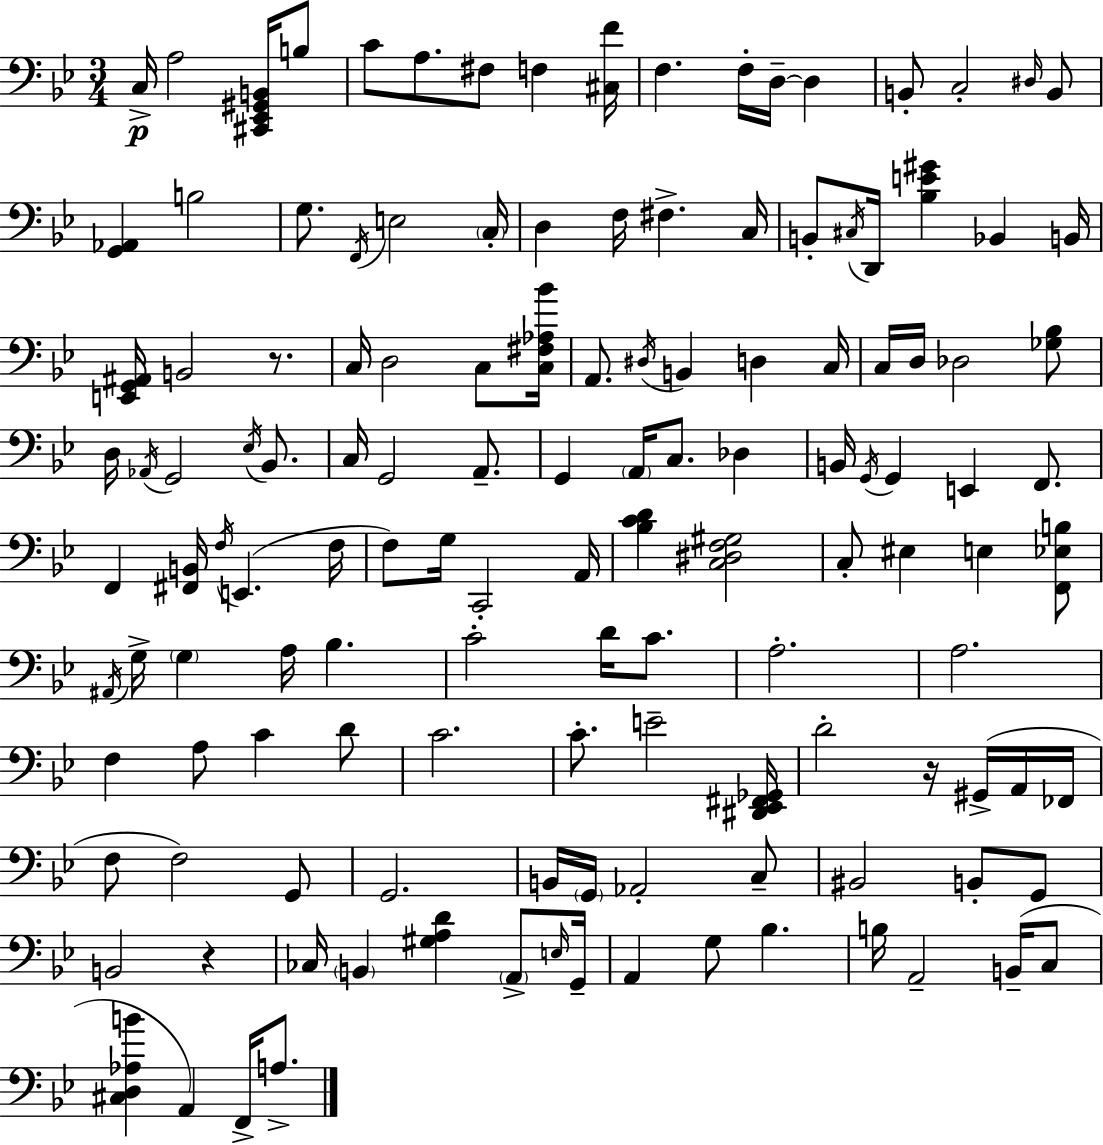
{
  \clef bass
  \numericTimeSignature
  \time 3/4
  \key bes \major
  c16->\p a2 <cis, ees, gis, b,>16 b8 | c'8 a8. fis8 f4 <cis f'>16 | f4. f16-. d16--~ d4 | b,8-. c2-. \grace { dis16 } b,8 | \break <g, aes,>4 b2 | g8. \acciaccatura { f,16 } e2 \parenthesize c16-. | d4 f16 fis4.-> c16 | b,8-. \acciaccatura { cis16 } d,16 <bes e' gis'>4 bes,4 b,16 | \break <e, g, ais,>16 b,2 r8. | c16 d2 c8 <c fis aes bes'>16 | a,8. \acciaccatura { dis16 } b,4 d4 c16 | c16 d16 des2 <ges bes>8 | \break d16 \acciaccatura { aes,16 } g,2 \acciaccatura { ees16 } bes,8. | c16 g,2 a,8.-- | g,4 \parenthesize a,16 c8. des4 | b,16 \acciaccatura { g,16 } g,4 e,4 f,8. | \break f,4 <fis, b,>16 \acciaccatura { f16 }( e,4. f16 | f8) g16 c,2-. a,16 | <bes c' d'>4 <c dis f gis>2 | c8-. eis4 e4 <f, ees b>8 | \break \acciaccatura { ais,16 } g16-> \parenthesize g4 a16 bes4. | c'2-. d'16 c'8. | a2.-. | a2. | \break f4 a8 c'4 d'8 | c'2. | c'8.-. e'2-- <dis, ees, fis, ges,>16 | d'2-. r16 gis,16->( a,16 fes,16 | \break f8 f2) g,8 | g,2. | b,16 \parenthesize g,16 aes,2-. c8-- | bis,2 b,8-. g,8 | \break b,2 r4 | ces16 \parenthesize b,4 <gis a d'>4 \parenthesize a,8-> \grace { e16 } g,16-- | a,4 g8 bes4. | b16 a,2-- b,16--( c8 | \break <cis d aes b'>4 a,4) f,16-> a8.-> | \bar "|."
}